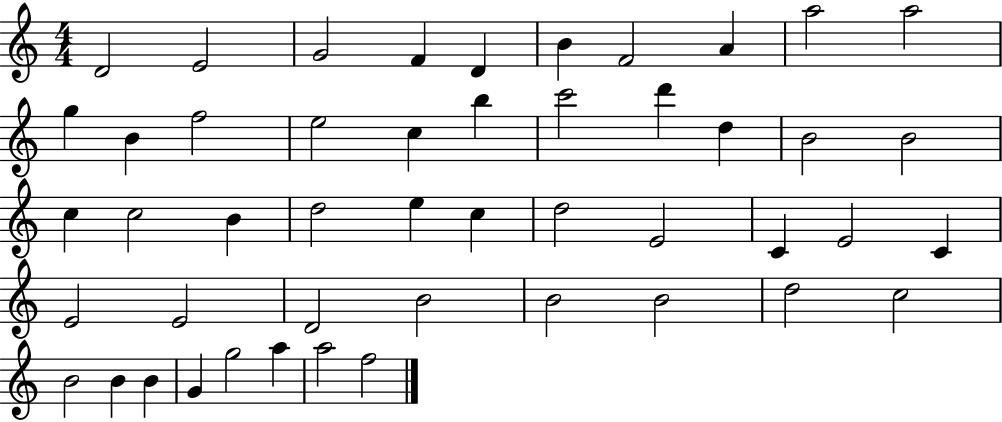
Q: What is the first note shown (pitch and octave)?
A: D4